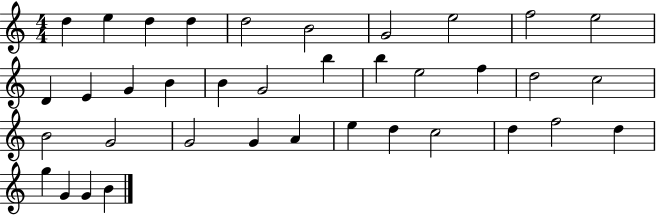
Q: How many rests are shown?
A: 0